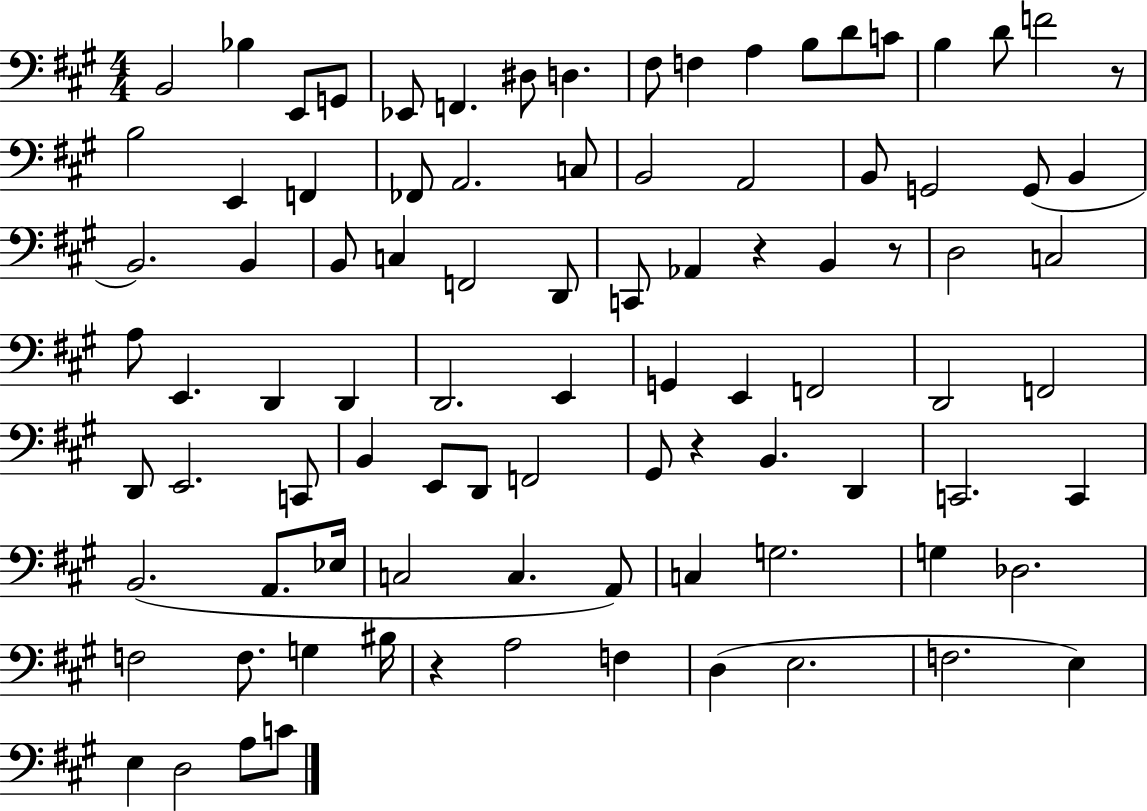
B2/h Bb3/q E2/e G2/e Eb2/e F2/q. D#3/e D3/q. F#3/e F3/q A3/q B3/e D4/e C4/e B3/q D4/e F4/h R/e B3/h E2/q F2/q Fb2/e A2/h. C3/e B2/h A2/h B2/e G2/h G2/e B2/q B2/h. B2/q B2/e C3/q F2/h D2/e C2/e Ab2/q R/q B2/q R/e D3/h C3/h A3/e E2/q. D2/q D2/q D2/h. E2/q G2/q E2/q F2/h D2/h F2/h D2/e E2/h. C2/e B2/q E2/e D2/e F2/h G#2/e R/q B2/q. D2/q C2/h. C2/q B2/h. A2/e. Eb3/s C3/h C3/q. A2/e C3/q G3/h. G3/q Db3/h. F3/h F3/e. G3/q B#3/s R/q A3/h F3/q D3/q E3/h. F3/h. E3/q E3/q D3/h A3/e C4/e